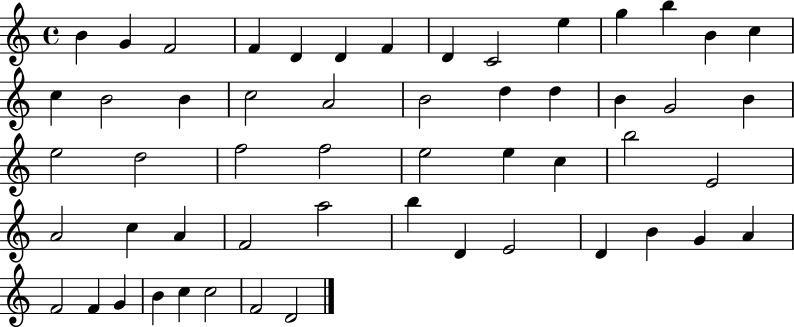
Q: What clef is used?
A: treble